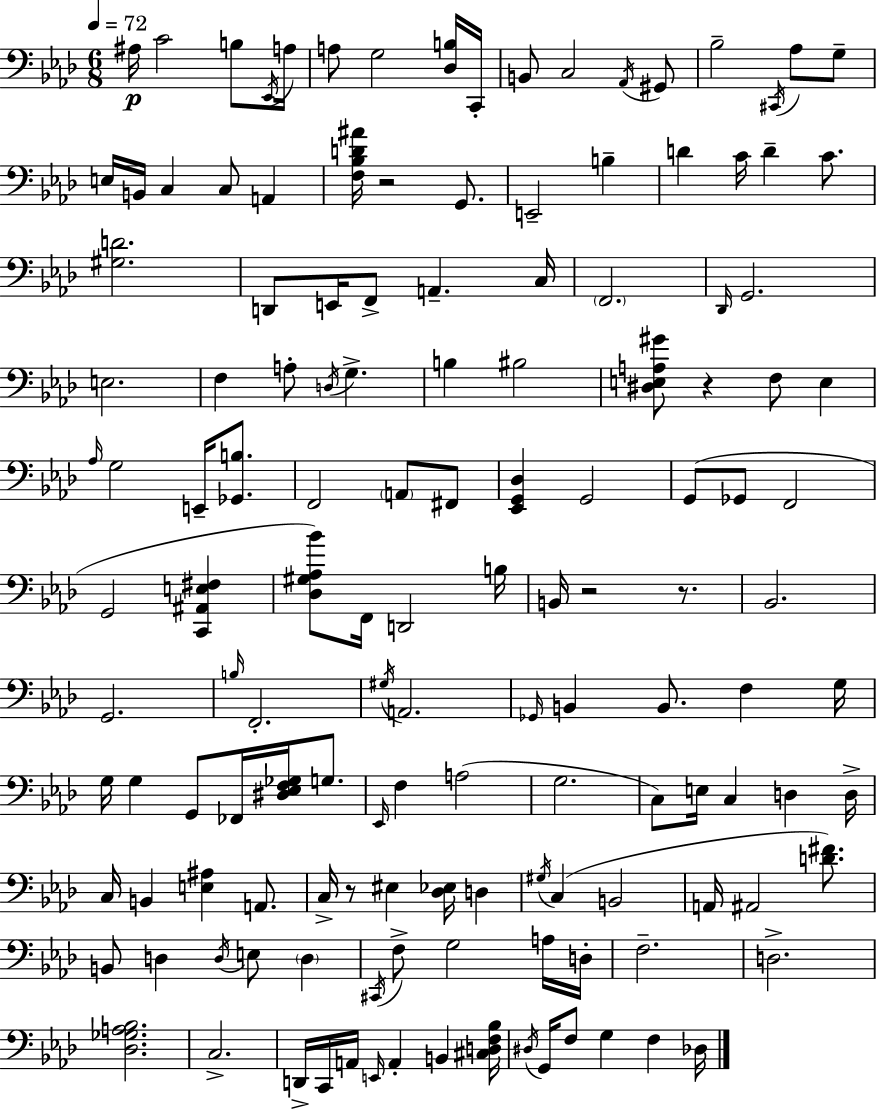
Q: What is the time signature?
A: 6/8